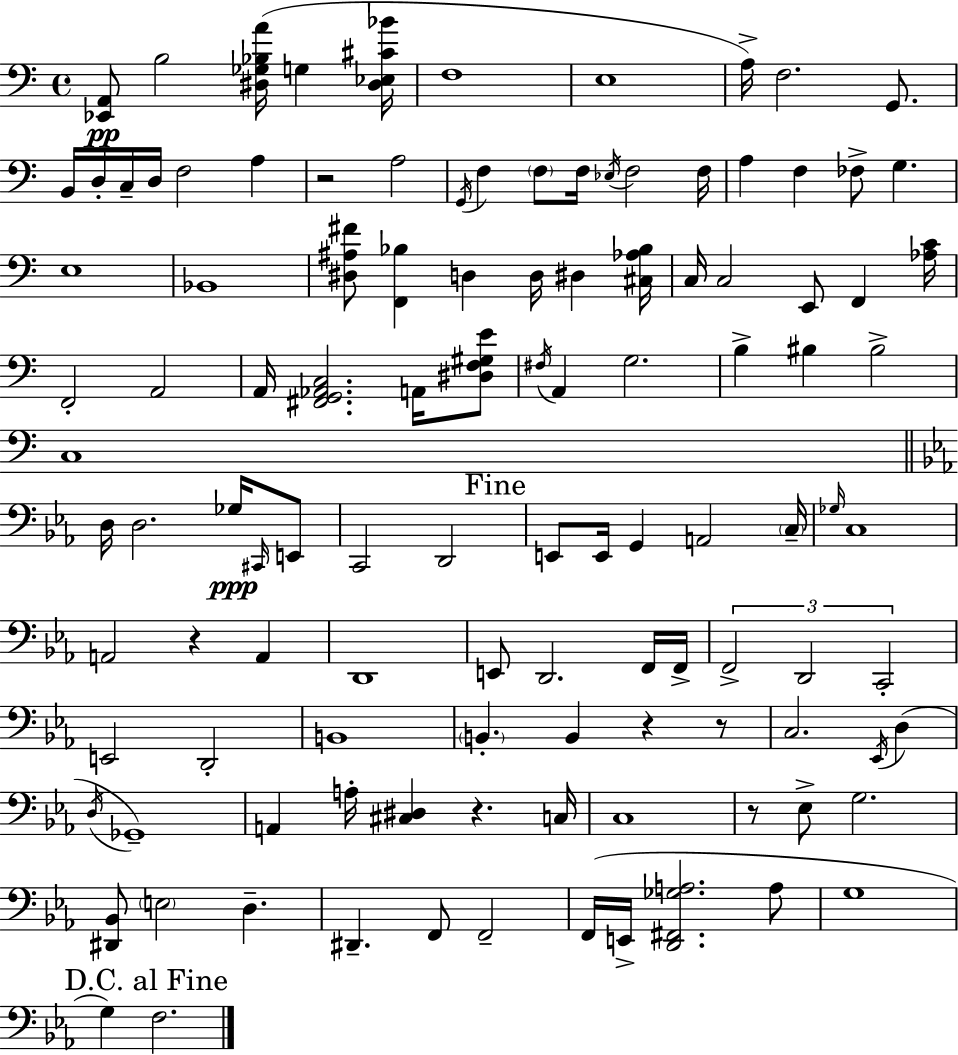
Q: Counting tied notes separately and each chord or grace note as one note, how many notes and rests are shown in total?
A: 114